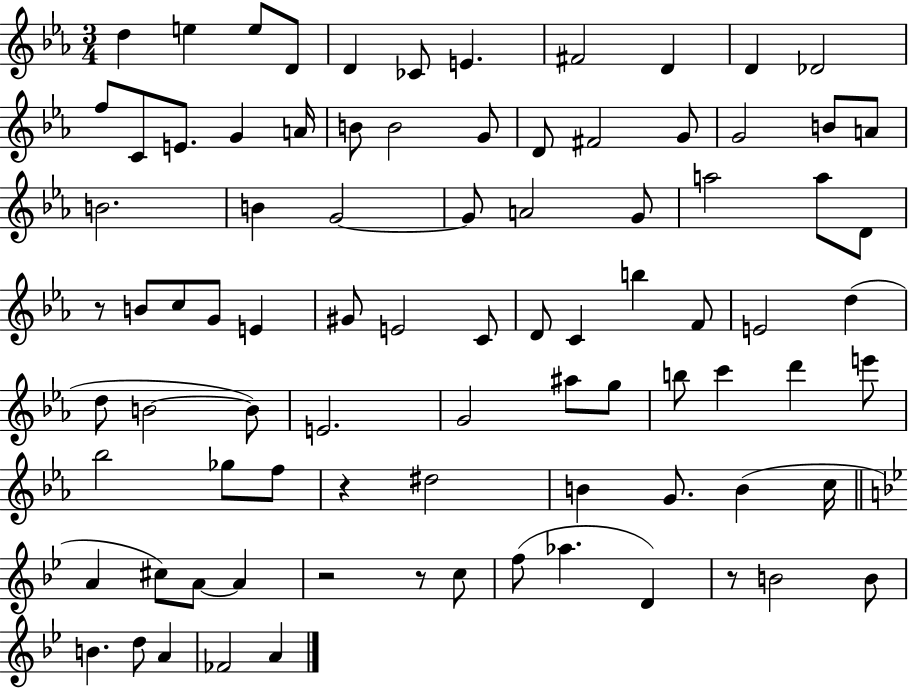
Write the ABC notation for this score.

X:1
T:
M:3/4
L:1/8
K:Eb
d2 =e2 =e D | D2 _C =E3 | ^F4 D2 | D2 _D4 |
f C =E3/2 G2 =A/2 | =B =B4 G | D ^F4 G | G4 =B =A |
=B6 | =B2 G4- | G =A4 G | =a4 =a D |
z =B c G =E2 | ^G =E4 C | D C2 =b2 F | =E4 (d2 |
d =B4- =B) | =E6 | G4 ^a g | =b c'2 d'2 =e' |
b4 _g f | z2 ^d4 | =B2 G3/2 (=B2 c/2 ||
K:Bb
A2 ^c) A- A2 | z4 z c | (f _a3 D2) | z =B4 =B |
=B3 d A2 | _F4 A2 |]